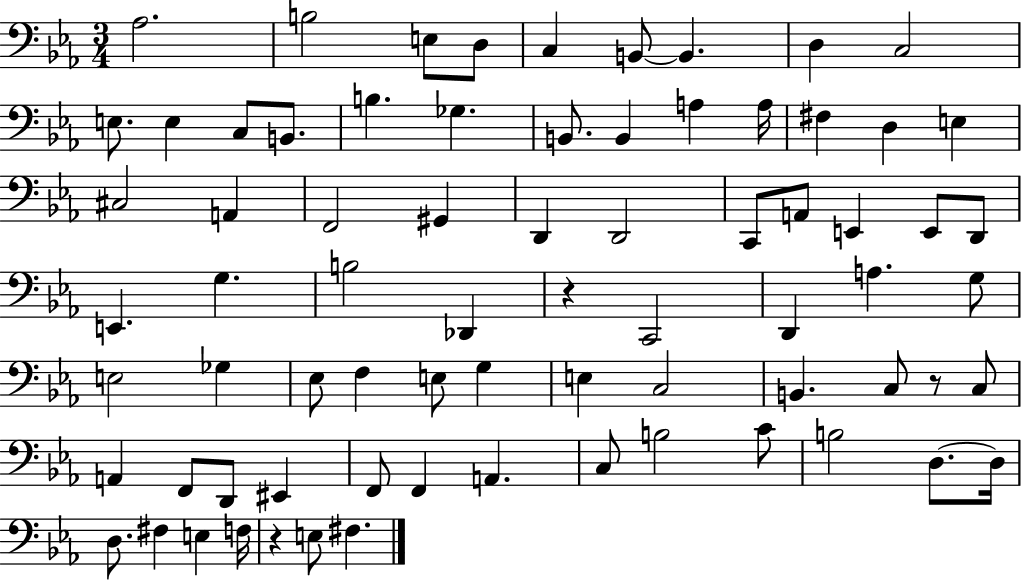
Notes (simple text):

Ab3/h. B3/h E3/e D3/e C3/q B2/e B2/q. D3/q C3/h E3/e. E3/q C3/e B2/e. B3/q. Gb3/q. B2/e. B2/q A3/q A3/s F#3/q D3/q E3/q C#3/h A2/q F2/h G#2/q D2/q D2/h C2/e A2/e E2/q E2/e D2/e E2/q. G3/q. B3/h Db2/q R/q C2/h D2/q A3/q. G3/e E3/h Gb3/q Eb3/e F3/q E3/e G3/q E3/q C3/h B2/q. C3/e R/e C3/e A2/q F2/e D2/e E#2/q F2/e F2/q A2/q. C3/e B3/h C4/e B3/h D3/e. D3/s D3/e. F#3/q E3/q F3/s R/q E3/e F#3/q.